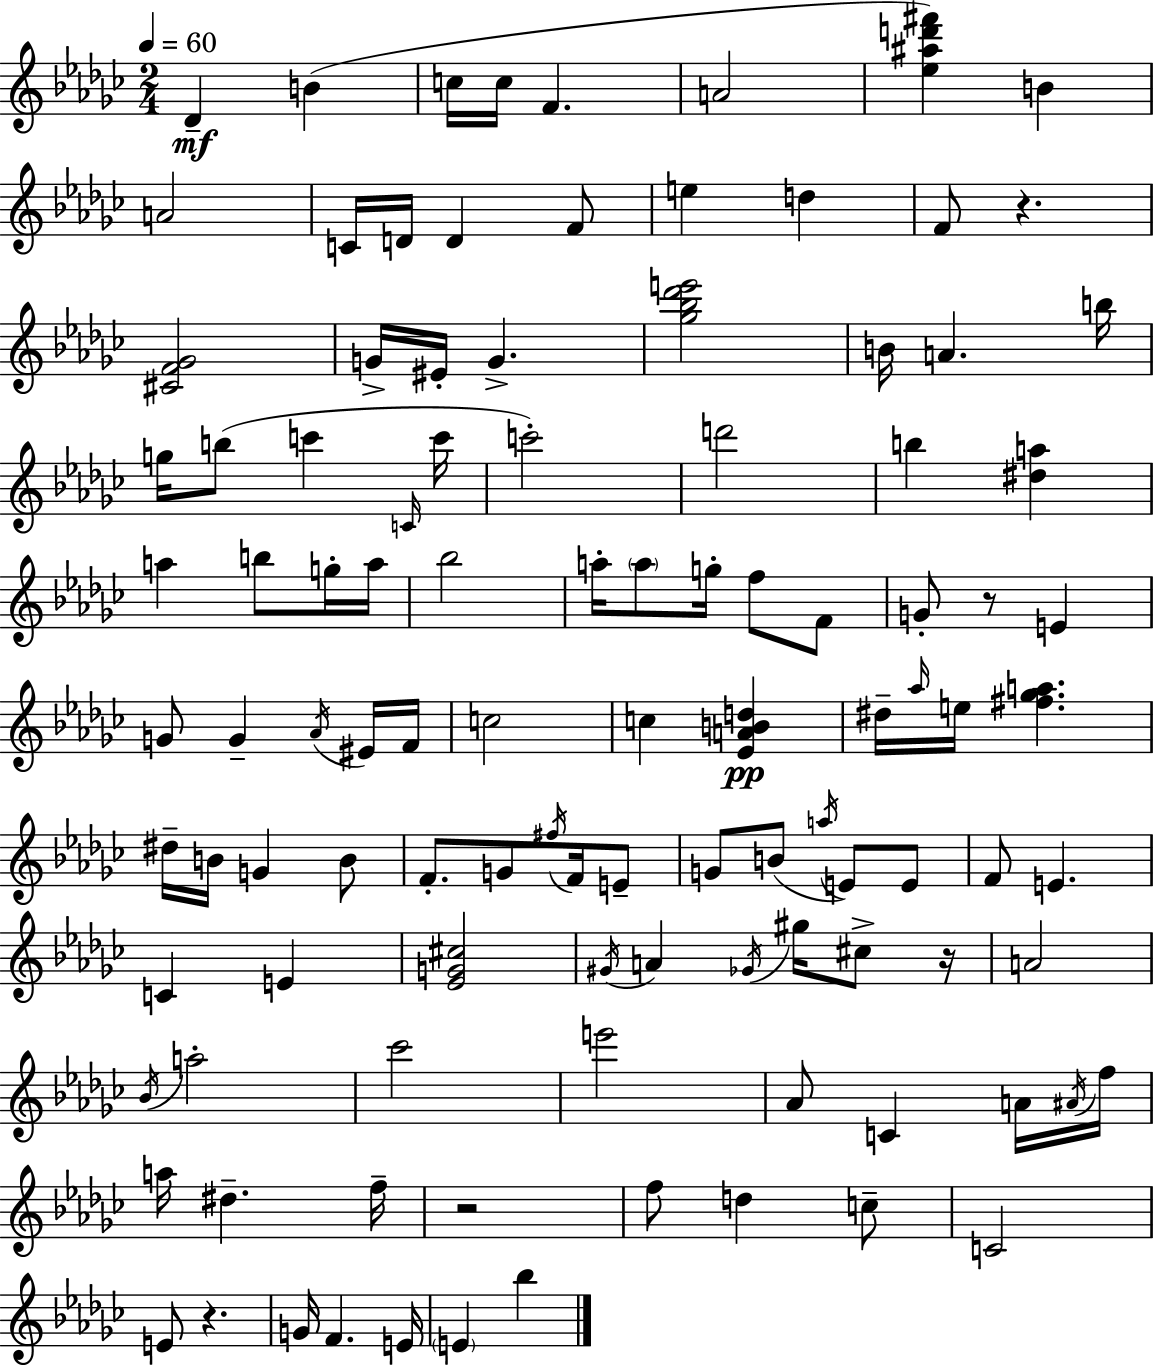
X:1
T:
M:2/4
L:1/8
Q:1/4=60
K:Ebm
!mf!!tenuto!D2 (=B2 | =c/2 =c/2 F3 | =A4 | [e^a=d'^f']2) =B2 |
=A4 | =C/2 =D/2 =D2 F | =e2 =d2 | F z3 |
[^CFG]4 | !accent!=G/2 .^E/2 !accent!=G3 | [gbd'=e']4 | =B/2 =A3 =b/2 |
=g/2 (=b =c'2 {=C/2} =c'/2 | .=c'4) | =d'4 | =b2 [^d=a]2 |
=a2 =b .=g/2 =a/2 | b4 | .=a/2 =a .=g/2 f F | .=G z =E2 |
=G !tenuto!=G2 {/A/2} ^E/2 F/2 | =c4 | =c2 !pp![E=A=B=d]2 | !tenuto!^d/2 {a/2} =e/2 [^fg=a]3 |
!tenuto!^d/2 =B/2 =G2 =B | .F3/2 =G {/^f/2} =F/2 !tenuto!=E | =G (=B {/=a/2} =E) =E | F =E3 |
=C2 =E2 | [E=G^c]4 | {/^G/2} =A2 {/_G/2} ^g/2 !accent!^c z/2 | =A4 |
{/B/2} .=a4 | c'4 | =e'4 | A =C2 =A/2 {/^A/2} f/2 |
=a/2 !tenuto!^d3 !tenuto!f/2 | z4 | f =d2 !tenuto!=c | =C4 |
=E z3 | =G/2 F3 =E/2 | =E2 b2 |]